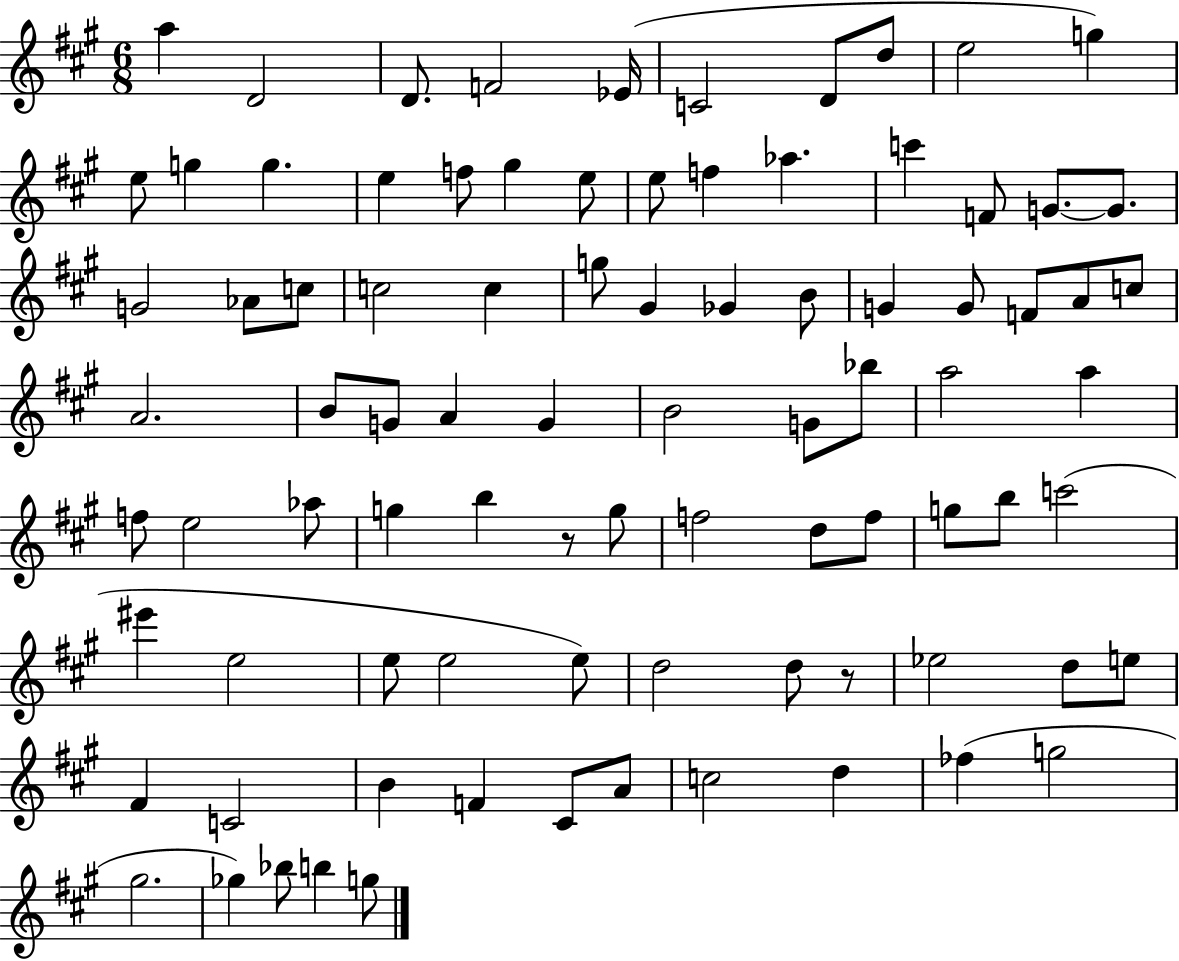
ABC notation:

X:1
T:
M:6/8
L:1/8
K:A
a2 D4 | D3/2 =F4 (_E/2 | =C4 D d | e4 =g2) |
e =g2 =g3 | e2 =f g2 e | e =f2 _a3 | =c'2 =F =G3/2- =G3/2 |
=G4 _A =c | =c4 =c2 | =g ^G2 _G2 B | =G2 =G =F A =c |
A6 | B =G A2 =G2 | B4 =G _b | a4 a2 |
=f e4 _a | =g2 b2 z =g | =f4 d =f | =g b (=c'4 |
^e'2 =e4 | e e4 e) | d4 d z | _e4 d =e |
F2 =C4 | B2 =F2 C A | =c4 d2 | (_f2 =g4 |
g6 | _g2) _b =b2 =g |]